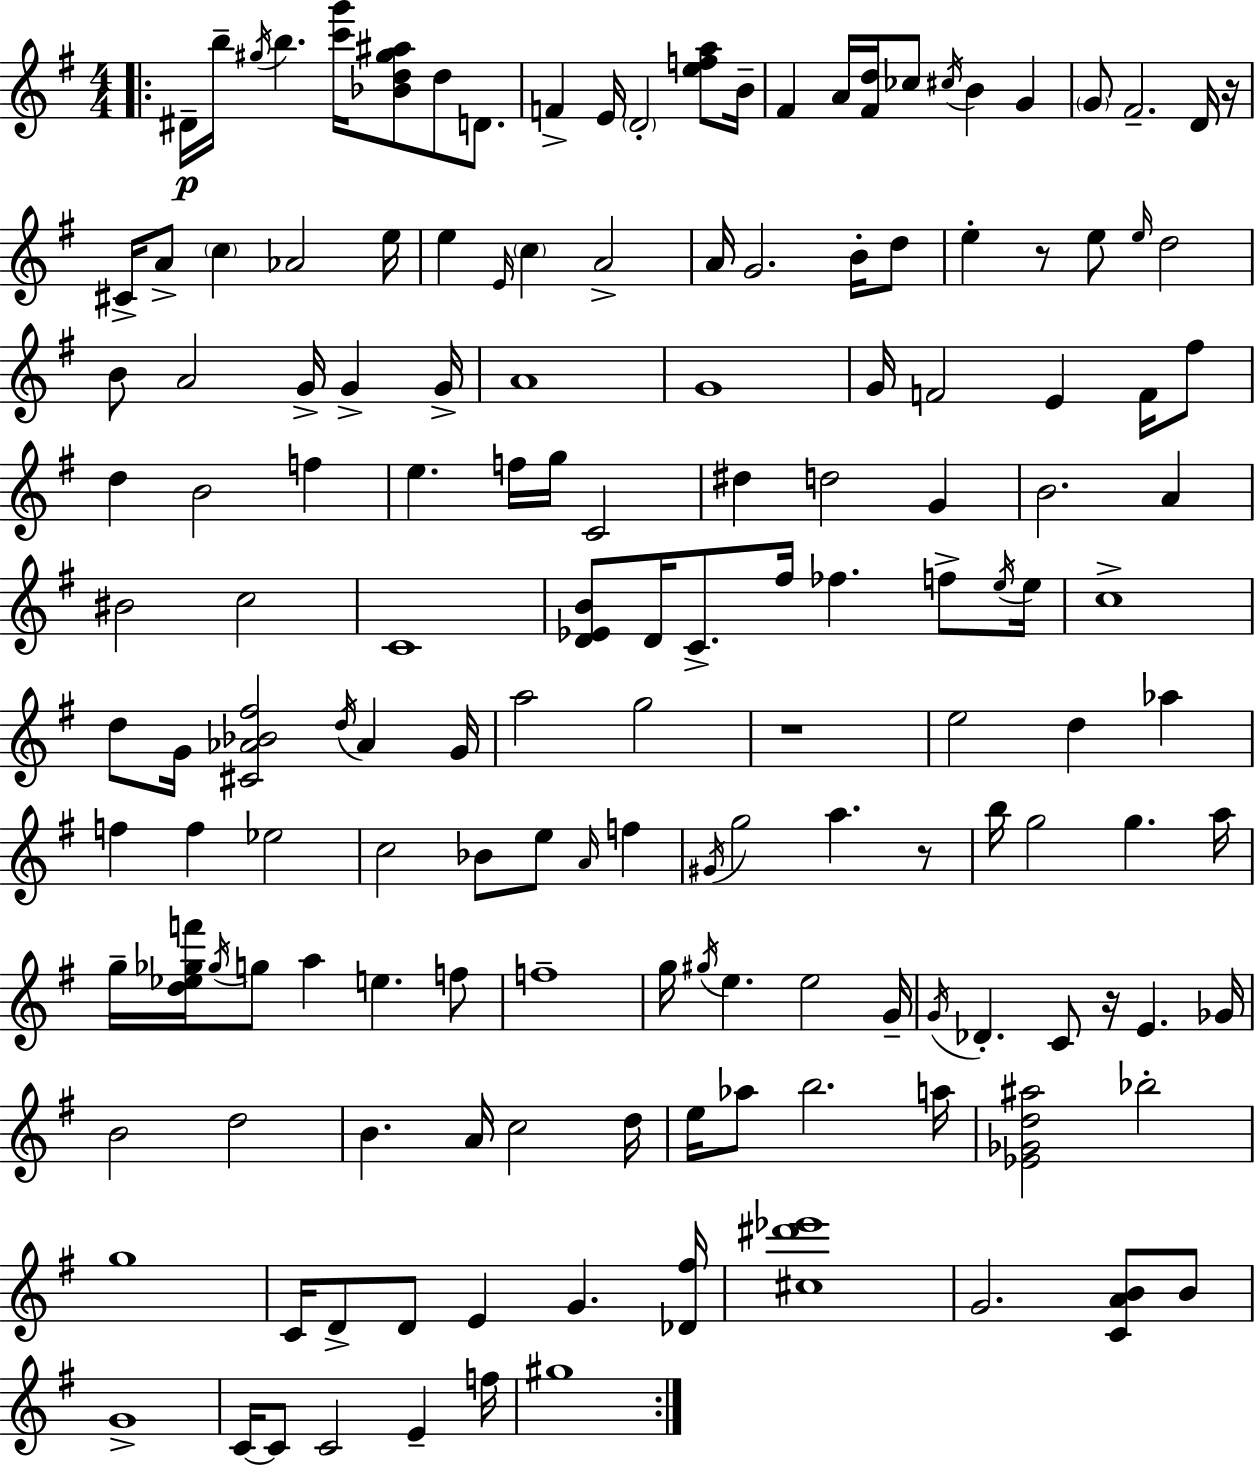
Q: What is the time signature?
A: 4/4